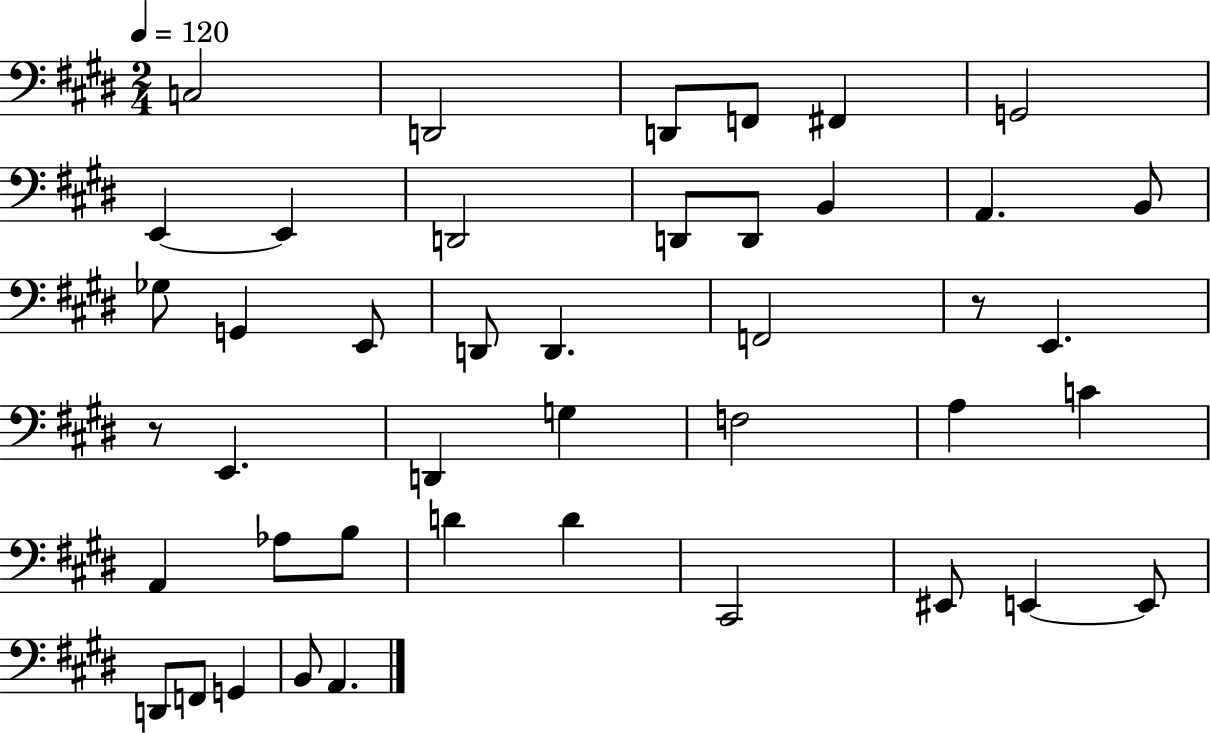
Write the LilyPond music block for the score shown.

{
  \clef bass
  \numericTimeSignature
  \time 2/4
  \key e \major
  \tempo 4 = 120
  c2 | d,2 | d,8 f,8 fis,4 | g,2 | \break e,4~ e,4 | d,2 | d,8 d,8 b,4 | a,4. b,8 | \break ges8 g,4 e,8 | d,8 d,4. | f,2 | r8 e,4. | \break r8 e,4. | d,4 g4 | f2 | a4 c'4 | \break a,4 aes8 b8 | d'4 d'4 | cis,2 | eis,8 e,4~ e,8 | \break d,8 f,8 g,4 | b,8 a,4. | \bar "|."
}